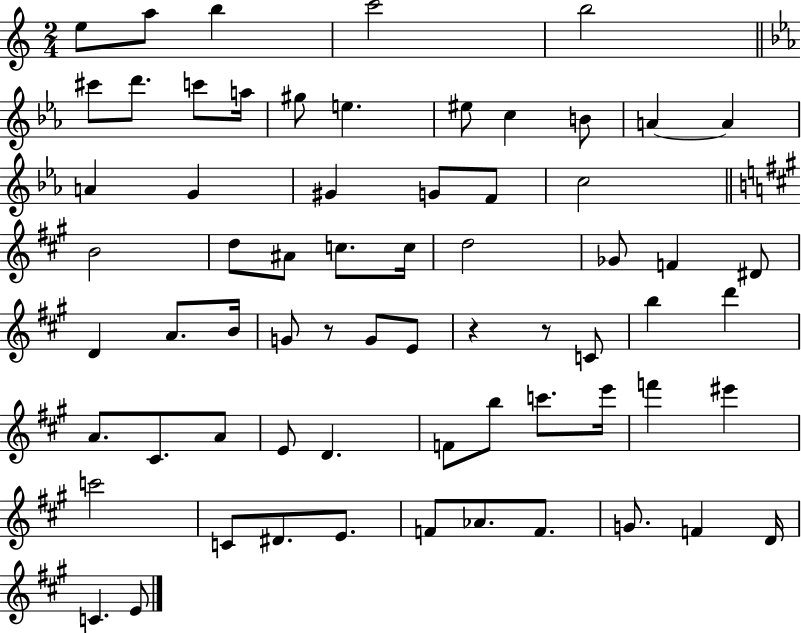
{
  \clef treble
  \numericTimeSignature
  \time 2/4
  \key c \major
  e''8 a''8 b''4 | c'''2 | b''2 | \bar "||" \break \key ees \major cis'''8 d'''8. c'''8 a''16 | gis''8 e''4. | eis''8 c''4 b'8 | a'4~ a'4 | \break a'4 g'4 | gis'4 g'8 f'8 | c''2 | \bar "||" \break \key a \major b'2 | d''8 ais'8 c''8. c''16 | d''2 | ges'8 f'4 dis'8 | \break d'4 a'8. b'16 | g'8 r8 g'8 e'8 | r4 r8 c'8 | b''4 d'''4 | \break a'8. cis'8. a'8 | e'8 d'4. | f'8 b''8 c'''8. e'''16 | f'''4 eis'''4 | \break c'''2 | c'8 dis'8. e'8. | f'8 aes'8. f'8. | g'8. f'4 d'16 | \break c'4. e'8 | \bar "|."
}